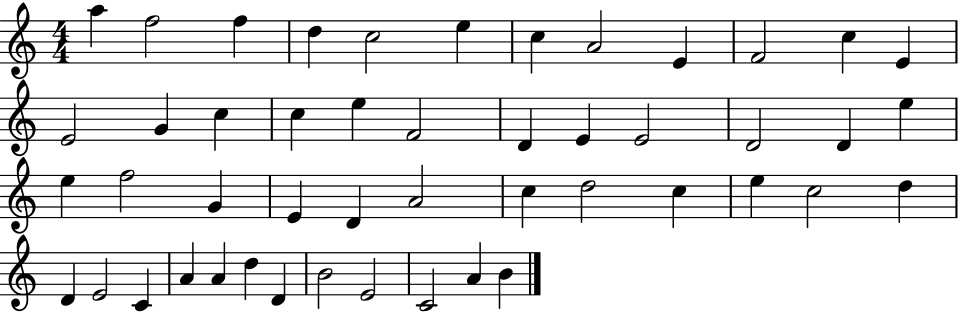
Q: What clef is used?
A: treble